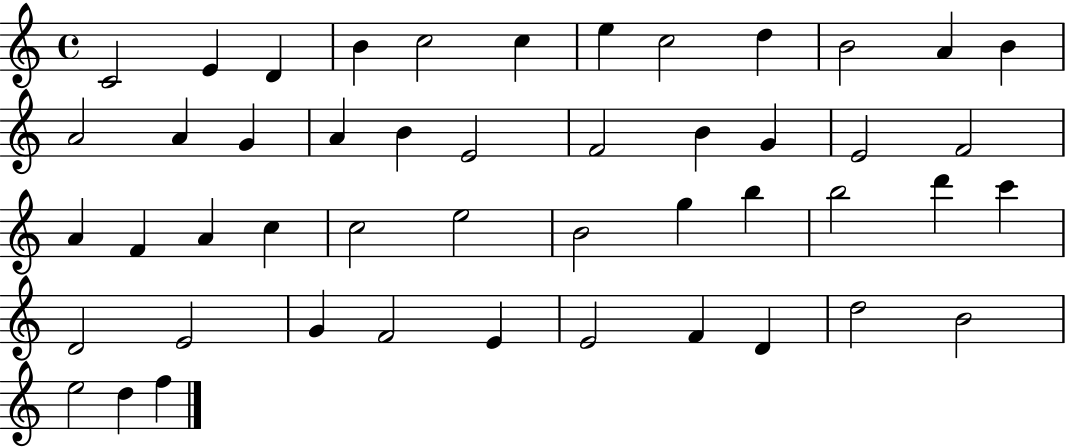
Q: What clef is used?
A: treble